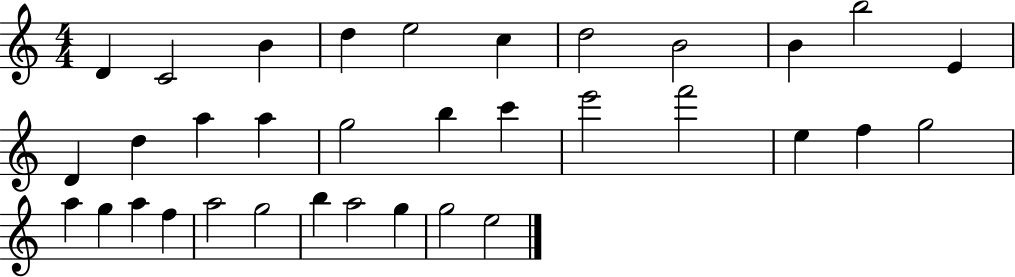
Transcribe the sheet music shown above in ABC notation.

X:1
T:
M:4/4
L:1/8
K:C
D2 C4 B2 | d2 e4 c2 | d4 B4 | B2 b4 E2 |
D2 d2 a2 a2 | g4 b2 c'2 | e'4 f'4 | e2 f2 g4 |
a2 g2 a2 f2 | a4 g4 | b2 a4 g2 | g4 e4 |]